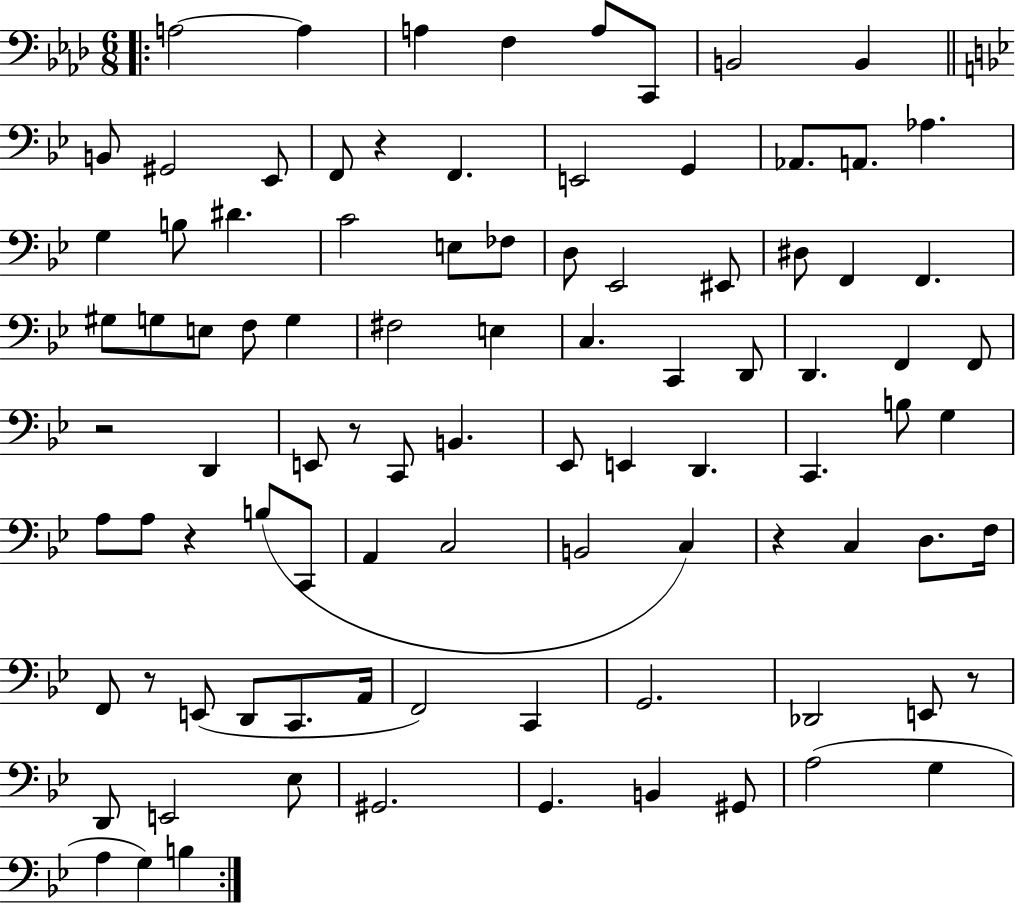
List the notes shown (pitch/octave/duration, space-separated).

A3/h A3/q A3/q F3/q A3/e C2/e B2/h B2/q B2/e G#2/h Eb2/e F2/e R/q F2/q. E2/h G2/q Ab2/e. A2/e. Ab3/q. G3/q B3/e D#4/q. C4/h E3/e Fb3/e D3/e Eb2/h E#2/e D#3/e F2/q F2/q. G#3/e G3/e E3/e F3/e G3/q F#3/h E3/q C3/q. C2/q D2/e D2/q. F2/q F2/e R/h D2/q E2/e R/e C2/e B2/q. Eb2/e E2/q D2/q. C2/q. B3/e G3/q A3/e A3/e R/q B3/e C2/e A2/q C3/h B2/h C3/q R/q C3/q D3/e. F3/s F2/e R/e E2/e D2/e C2/e. A2/s F2/h C2/q G2/h. Db2/h E2/e R/e D2/e E2/h Eb3/e G#2/h. G2/q. B2/q G#2/e A3/h G3/q A3/q G3/q B3/q